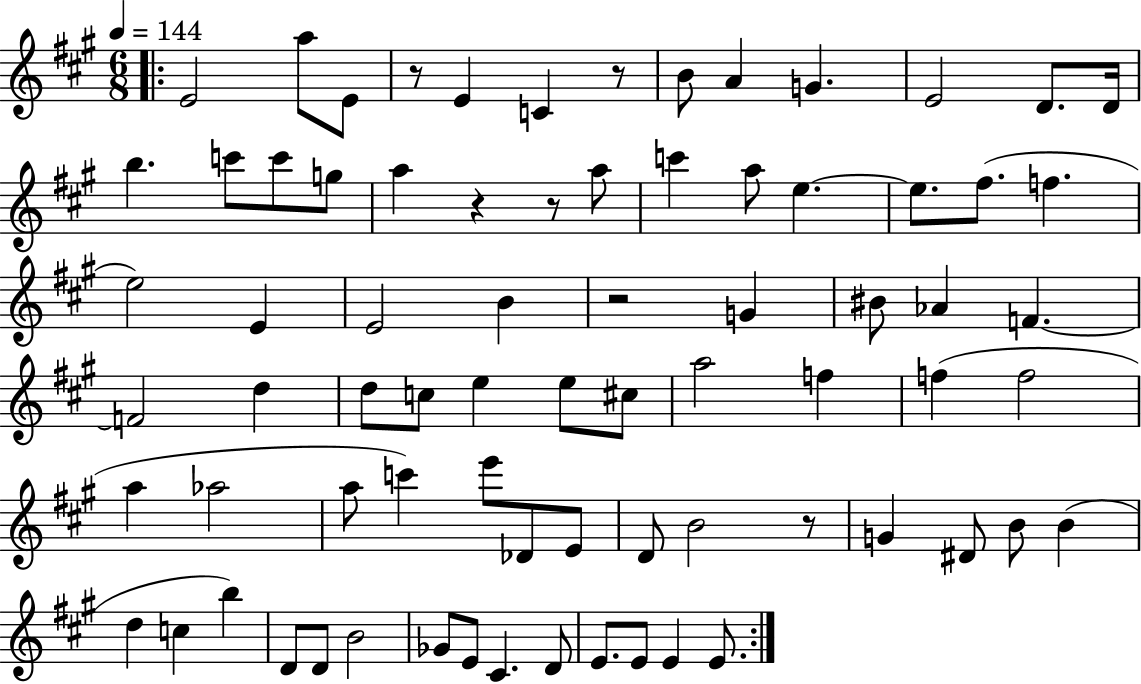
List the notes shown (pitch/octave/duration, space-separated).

E4/h A5/e E4/e R/e E4/q C4/q R/e B4/e A4/q G4/q. E4/h D4/e. D4/s B5/q. C6/e C6/e G5/e A5/q R/q R/e A5/e C6/q A5/e E5/q. E5/e. F#5/e. F5/q. E5/h E4/q E4/h B4/q R/h G4/q B#4/e Ab4/q F4/q. F4/h D5/q D5/e C5/e E5/q E5/e C#5/e A5/h F5/q F5/q F5/h A5/q Ab5/h A5/e C6/q E6/e Db4/e E4/e D4/e B4/h R/e G4/q D#4/e B4/e B4/q D5/q C5/q B5/q D4/e D4/e B4/h Gb4/e E4/e C#4/q. D4/e E4/e. E4/e E4/q E4/e.